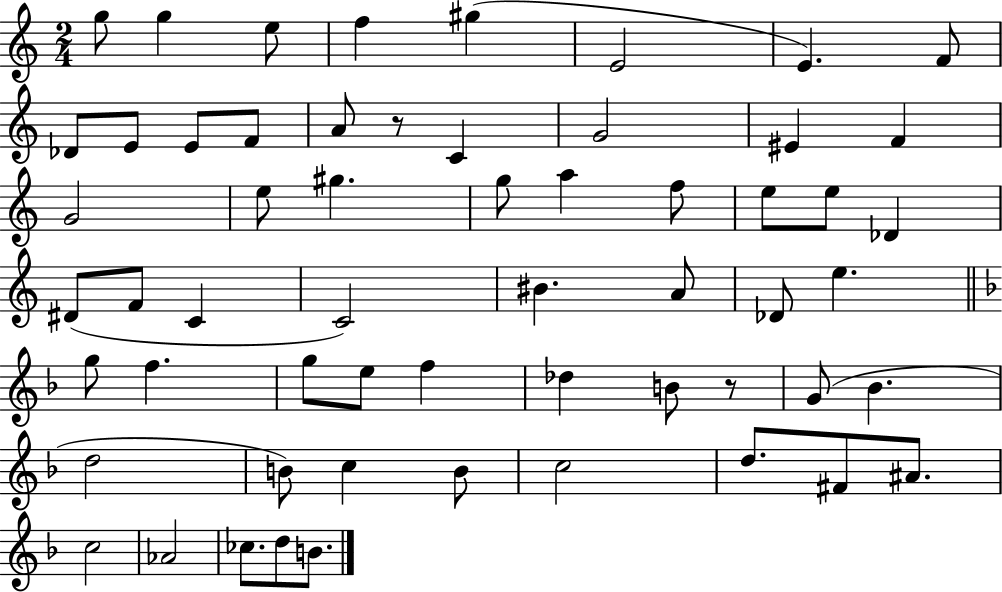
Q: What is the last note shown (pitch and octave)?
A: B4